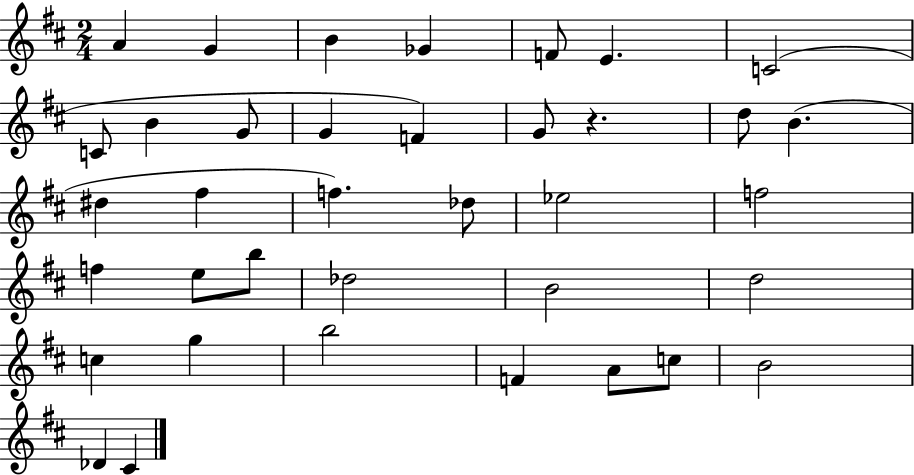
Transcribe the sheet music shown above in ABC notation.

X:1
T:
M:2/4
L:1/8
K:D
A2 G2 | B2 _G2 | =F E3 | (=C4 |
=C B2 G | G2 =F2) | G z3 | d (B3 |
^d2 f2 | =f3) _d | _e4 | =f4 |
=f2 e b | _d4 | B4 | d4 |
=c2 g2 | b4 | =F2 A =c | B4 |
_D2 C2 |]